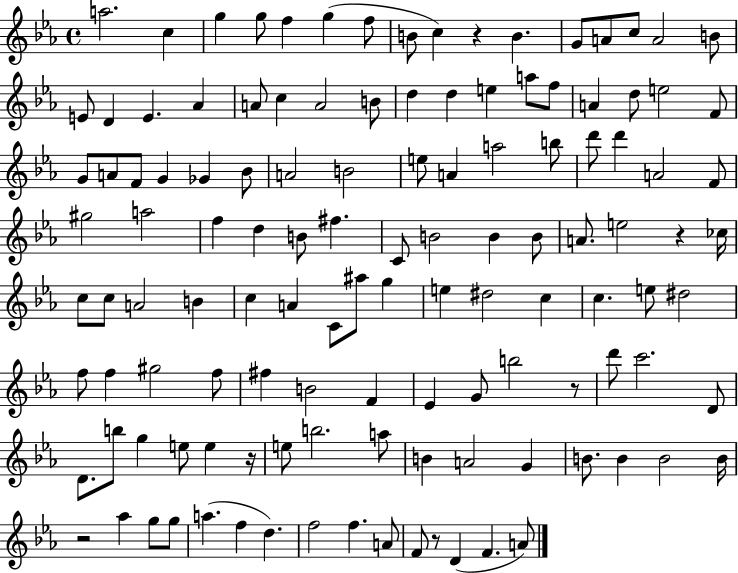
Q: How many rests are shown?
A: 6